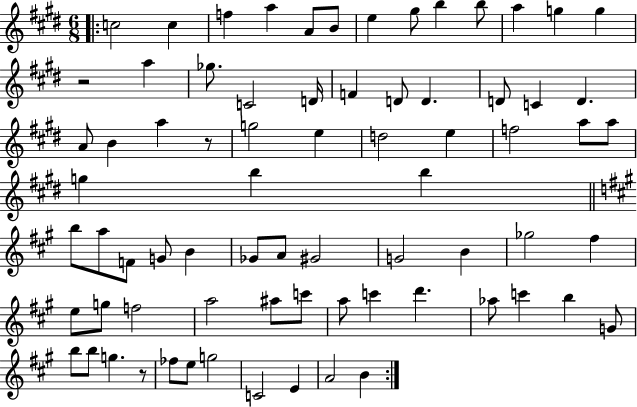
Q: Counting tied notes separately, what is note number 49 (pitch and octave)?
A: E5